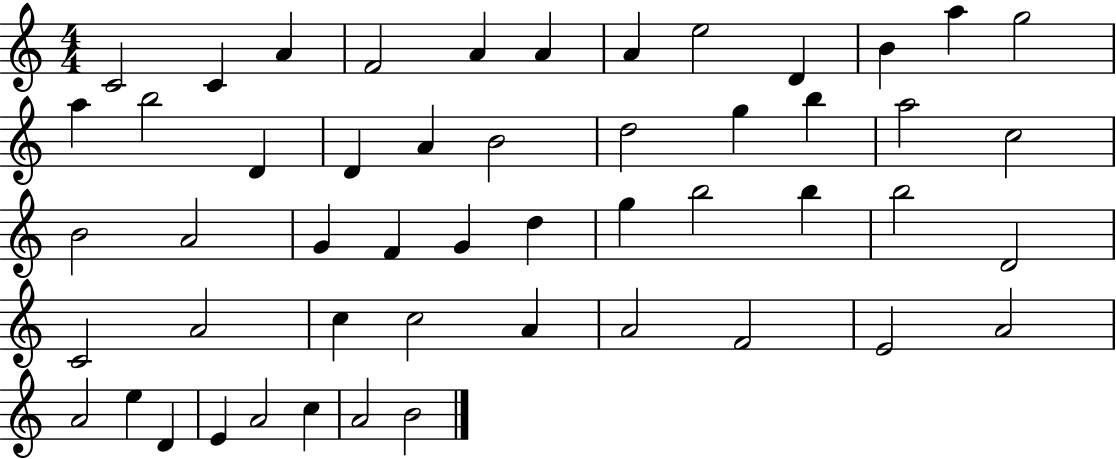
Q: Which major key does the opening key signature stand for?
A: C major